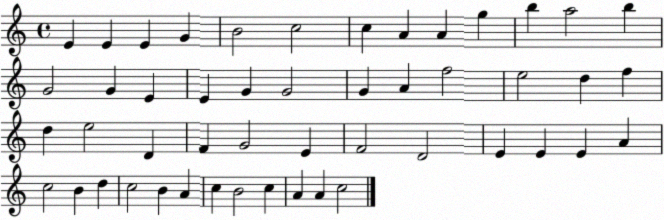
X:1
T:
M:C
L:1/8
K:C
E2 E2 E2 G2 | B4 c4 | c2 A2 A2 g2 | b2 a4 b2 |
G4 G2 E2 | E2 G2 G4 | G2 A2 f4 | e4 d2 f2 |
d2 e4 D2 | F2 G4 E2 | F4 D4 | E2 E2 E2 A2 |
c4 B2 d2 | c4 B2 A2 | c2 B4 c2 | A2 A2 c4 |]